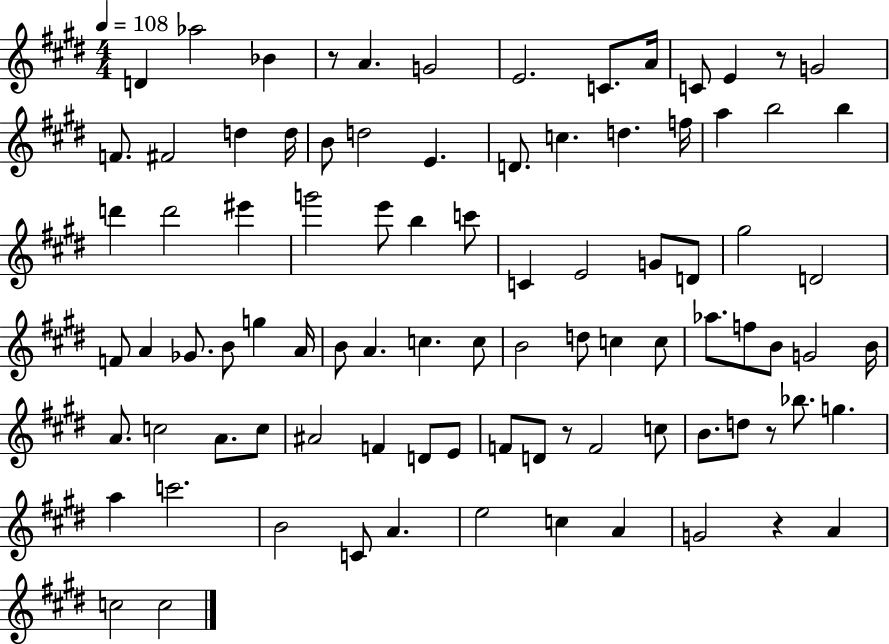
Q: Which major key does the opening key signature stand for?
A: E major